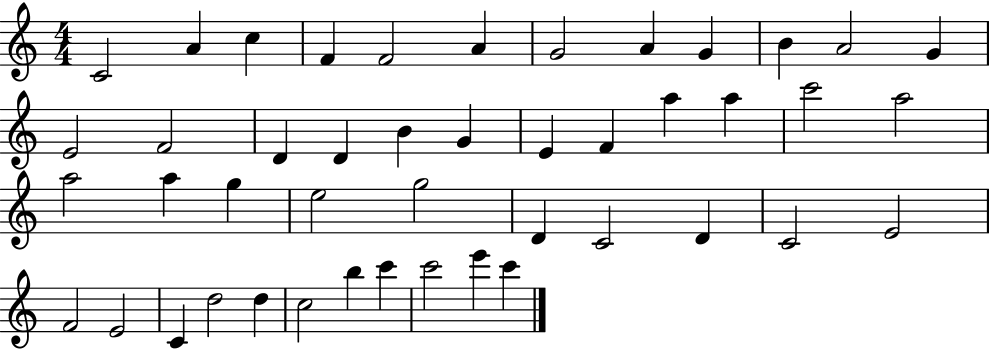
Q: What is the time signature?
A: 4/4